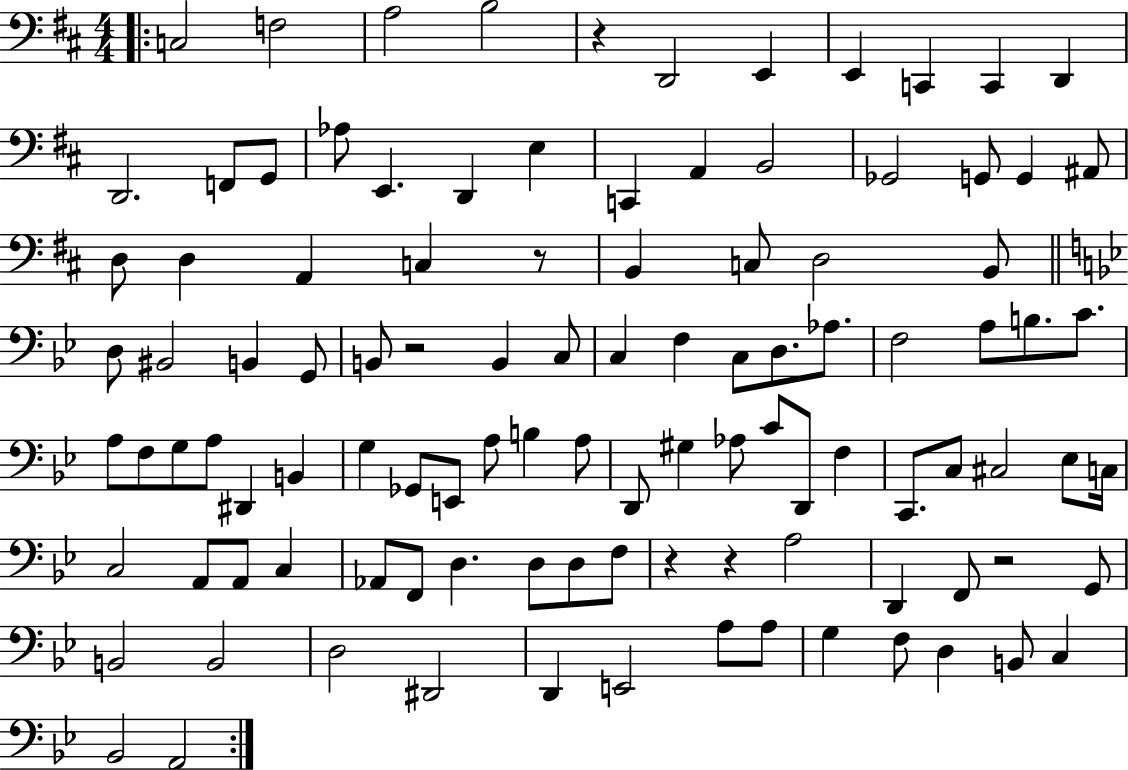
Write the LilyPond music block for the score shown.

{
  \clef bass
  \numericTimeSignature
  \time 4/4
  \key d \major
  \repeat volta 2 { \bar ".|:" c2 f2 | a2 b2 | r4 d,2 e,4 | e,4 c,4 c,4 d,4 | \break d,2. f,8 g,8 | aes8 e,4. d,4 e4 | c,4 a,4 b,2 | ges,2 g,8 g,4 ais,8 | \break d8 d4 a,4 c4 r8 | b,4 c8 d2 b,8 | \bar "||" \break \key bes \major d8 bis,2 b,4 g,8 | b,8 r2 b,4 c8 | c4 f4 c8 d8. aes8. | f2 a8 b8. c'8. | \break a8 f8 g8 a8 dis,4 b,4 | g4 ges,8 e,8 a8 b4 a8 | d,8 gis4 aes8 c'8 d,8 f4 | c,8. c8 cis2 ees8 c16 | \break c2 a,8 a,8 c4 | aes,8 f,8 d4. d8 d8 f8 | r4 r4 a2 | d,4 f,8 r2 g,8 | \break b,2 b,2 | d2 dis,2 | d,4 e,2 a8 a8 | g4 f8 d4 b,8 c4 | \break bes,2 a,2 | }
}